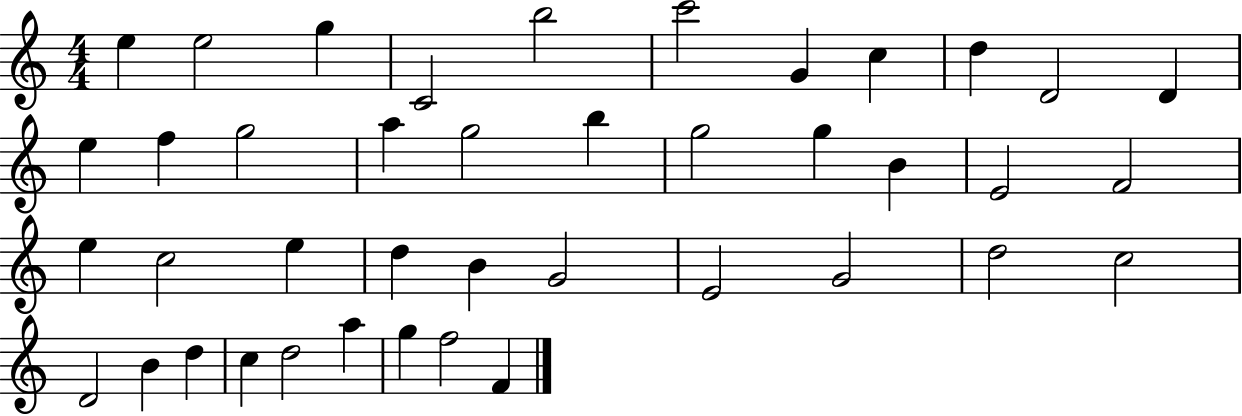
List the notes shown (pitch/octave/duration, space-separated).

E5/q E5/h G5/q C4/h B5/h C6/h G4/q C5/q D5/q D4/h D4/q E5/q F5/q G5/h A5/q G5/h B5/q G5/h G5/q B4/q E4/h F4/h E5/q C5/h E5/q D5/q B4/q G4/h E4/h G4/h D5/h C5/h D4/h B4/q D5/q C5/q D5/h A5/q G5/q F5/h F4/q